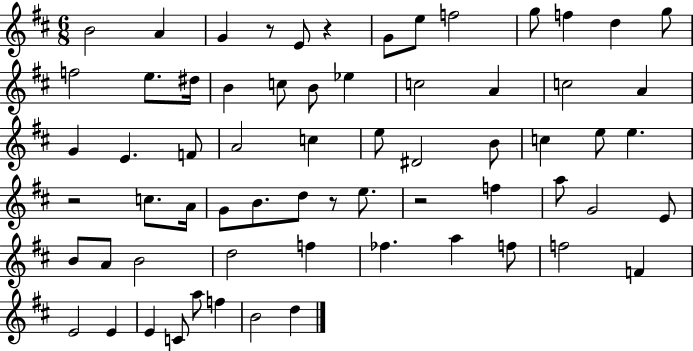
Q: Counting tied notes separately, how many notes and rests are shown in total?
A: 66